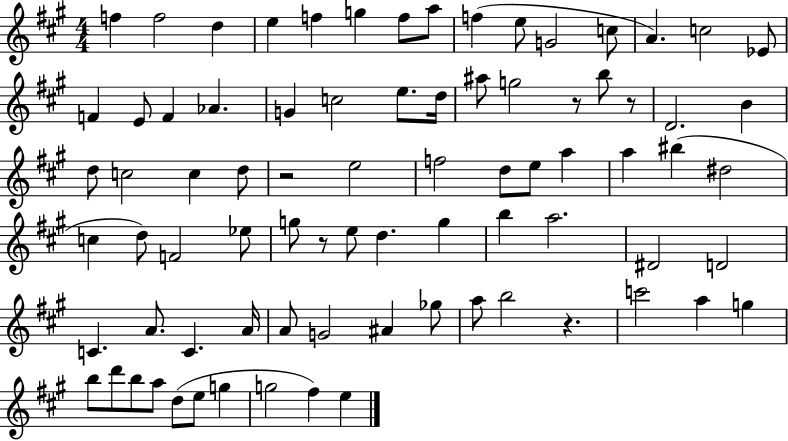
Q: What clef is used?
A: treble